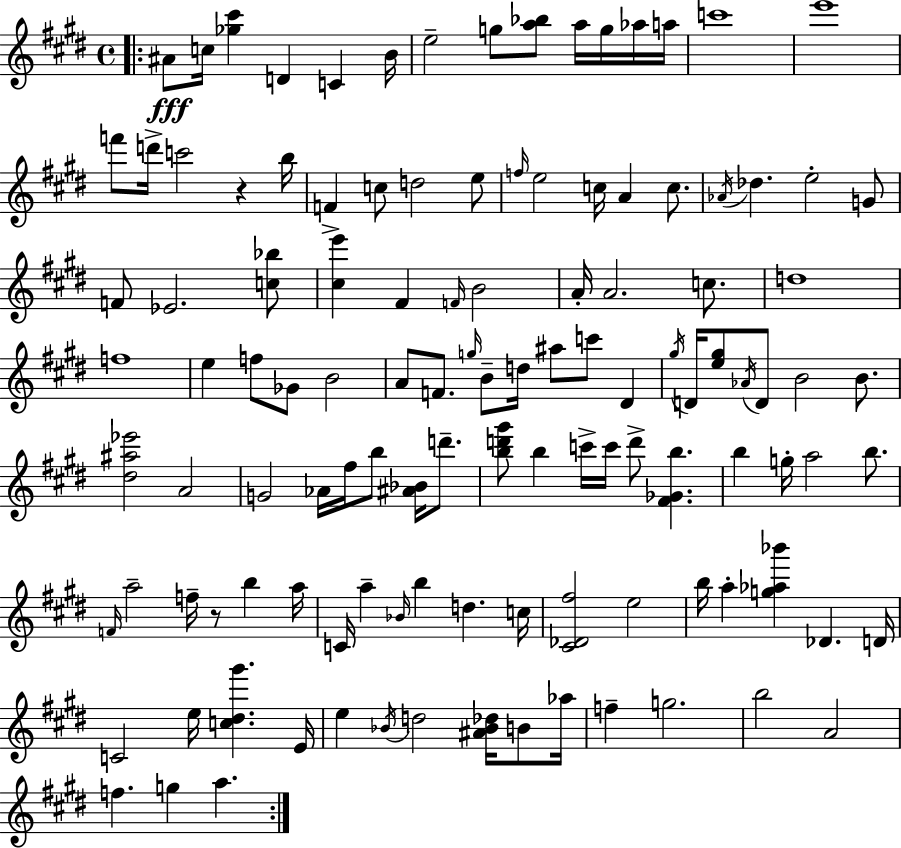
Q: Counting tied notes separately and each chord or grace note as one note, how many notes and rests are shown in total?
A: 118